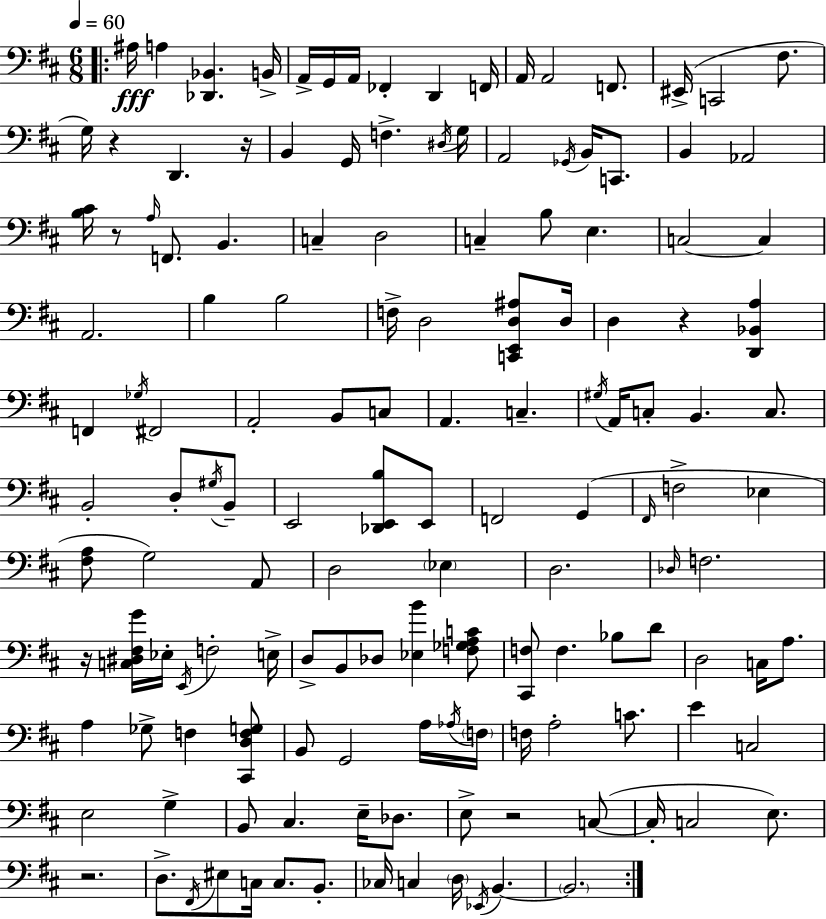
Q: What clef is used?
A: bass